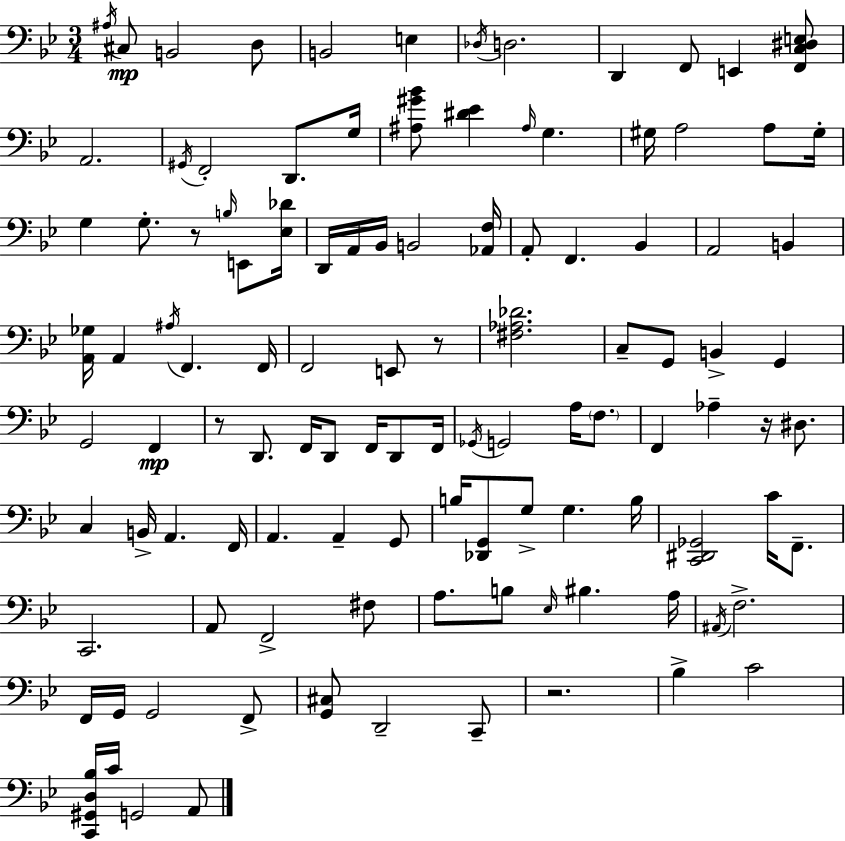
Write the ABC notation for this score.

X:1
T:
M:3/4
L:1/8
K:Gm clef=bass
{/^A,/2} !mp!^C, =B,,4 D, | =B,,4 =E,2 | {/_D,/2} =D,6 | D,,2 F,, =E,,2 [F,,C,^D,=E,] |
A,,6 | {/^G,,/2} .F,,4 D,,3/2 =G,/2 | [^A,^GB] [^DE]2 {^A,/2} =G,3 | ^G,/2 A,4 A, .^G,/2 |
G,2 .G,3/2 z {=B,/2} =E,, [_E,_D]/2 | D,,/2 A,,/2 B,,/2 =B,,4 [_A,,F,]/2 | .A,, F,,3 B,,2 | A,,4 =B,,2 |
[A,,_G,]/2 A,,2 {/^A,/2} F,,3 F,,/2 | F,,4 =E,, z | [^F,_A,_D]6 | !tenuto!C, G,, !accent!=B,,2 G,,2 |
G,,4 !mp!F,,2 | z D,,3/2 F,,/2 D,, F,,/2 D,, F,,/2 | {/_G,,/2} =G,,4 A,/2 F,3/2 | F,,2 !tenuto!_A,2 z/2 ^D,3/2 |
C,2 !accent!=B,,/2 A,,3 F,,/2 | A,,3 !tenuto!A,,2 G,, | =B,/2 [_D,,G,,] !accent!G, G,3 =B,/2 | [C,,^D,,_G,,]4 C/2 !tenuto!F,,3/2 |
C,,6 | A,, !accent!F,,4 ^F, | A,3/2 =B, {E,/2} ^B,3 A,/2 | {/^A,,/2} !accent!F,6 |
F,,/2 G,,/2 G,,4 !accent!F,, | [G,,^C,] !tenuto!D,,4 !tenuto!=C,, | z6 | !accent!B,2 C4 |
[C,,^G,,D,B,]/2 C/2 =G,,4 A,, |]